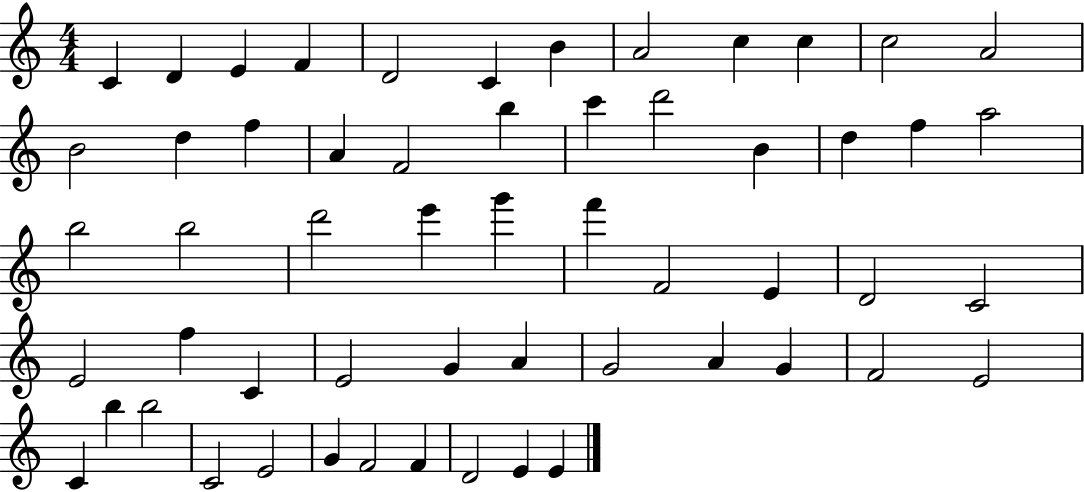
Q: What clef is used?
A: treble